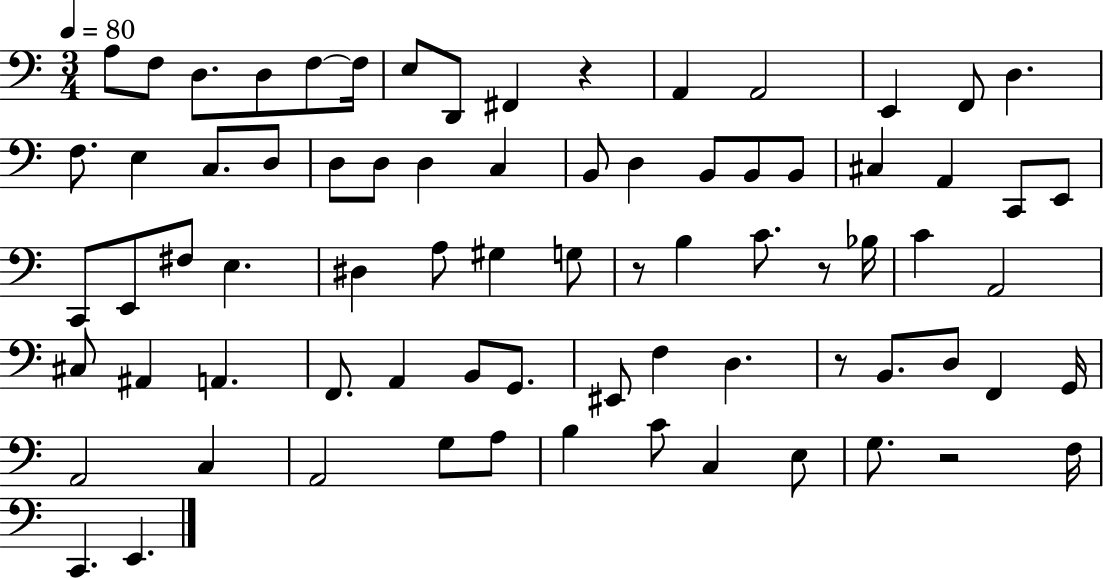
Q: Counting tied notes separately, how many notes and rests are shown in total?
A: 76